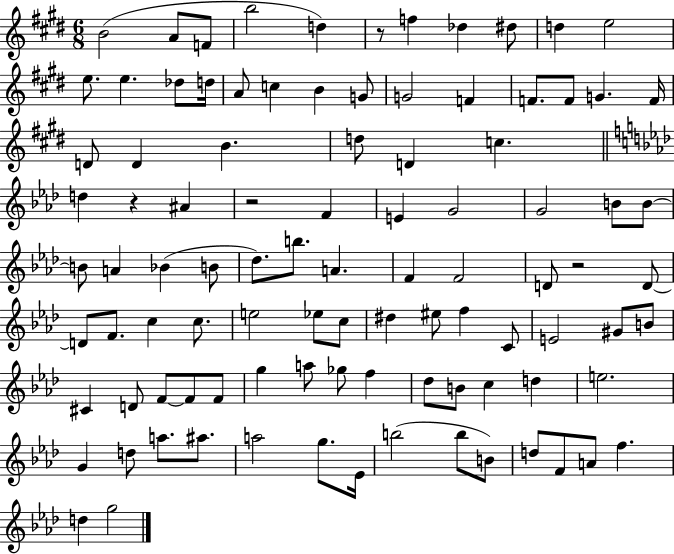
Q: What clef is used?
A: treble